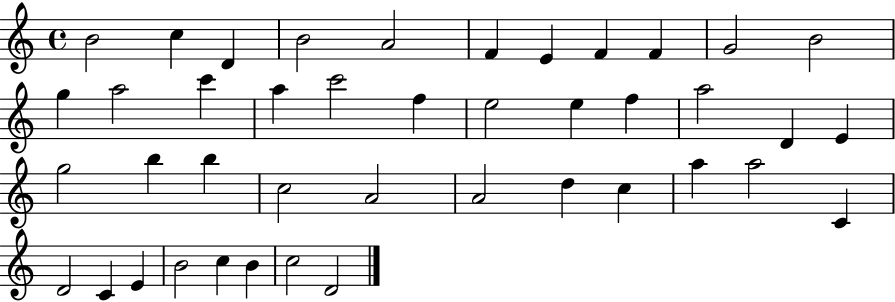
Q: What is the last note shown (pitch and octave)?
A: D4